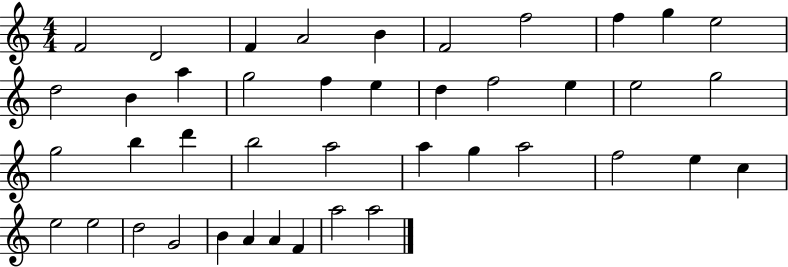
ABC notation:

X:1
T:
M:4/4
L:1/8
K:C
F4 D4 | F2 A4 B2 | F4 f4 | f2 g2 e4 |
d4 B2 a2 | g4 f2 e2 | d2 f4 e2 | e4 g4 |
g4 b2 d'2 | b4 a4 | a2 g2 a4 | f4 e2 c2 |
e4 e4 | d4 G4 | B2 A2 A2 F2 | a4 a4 |]